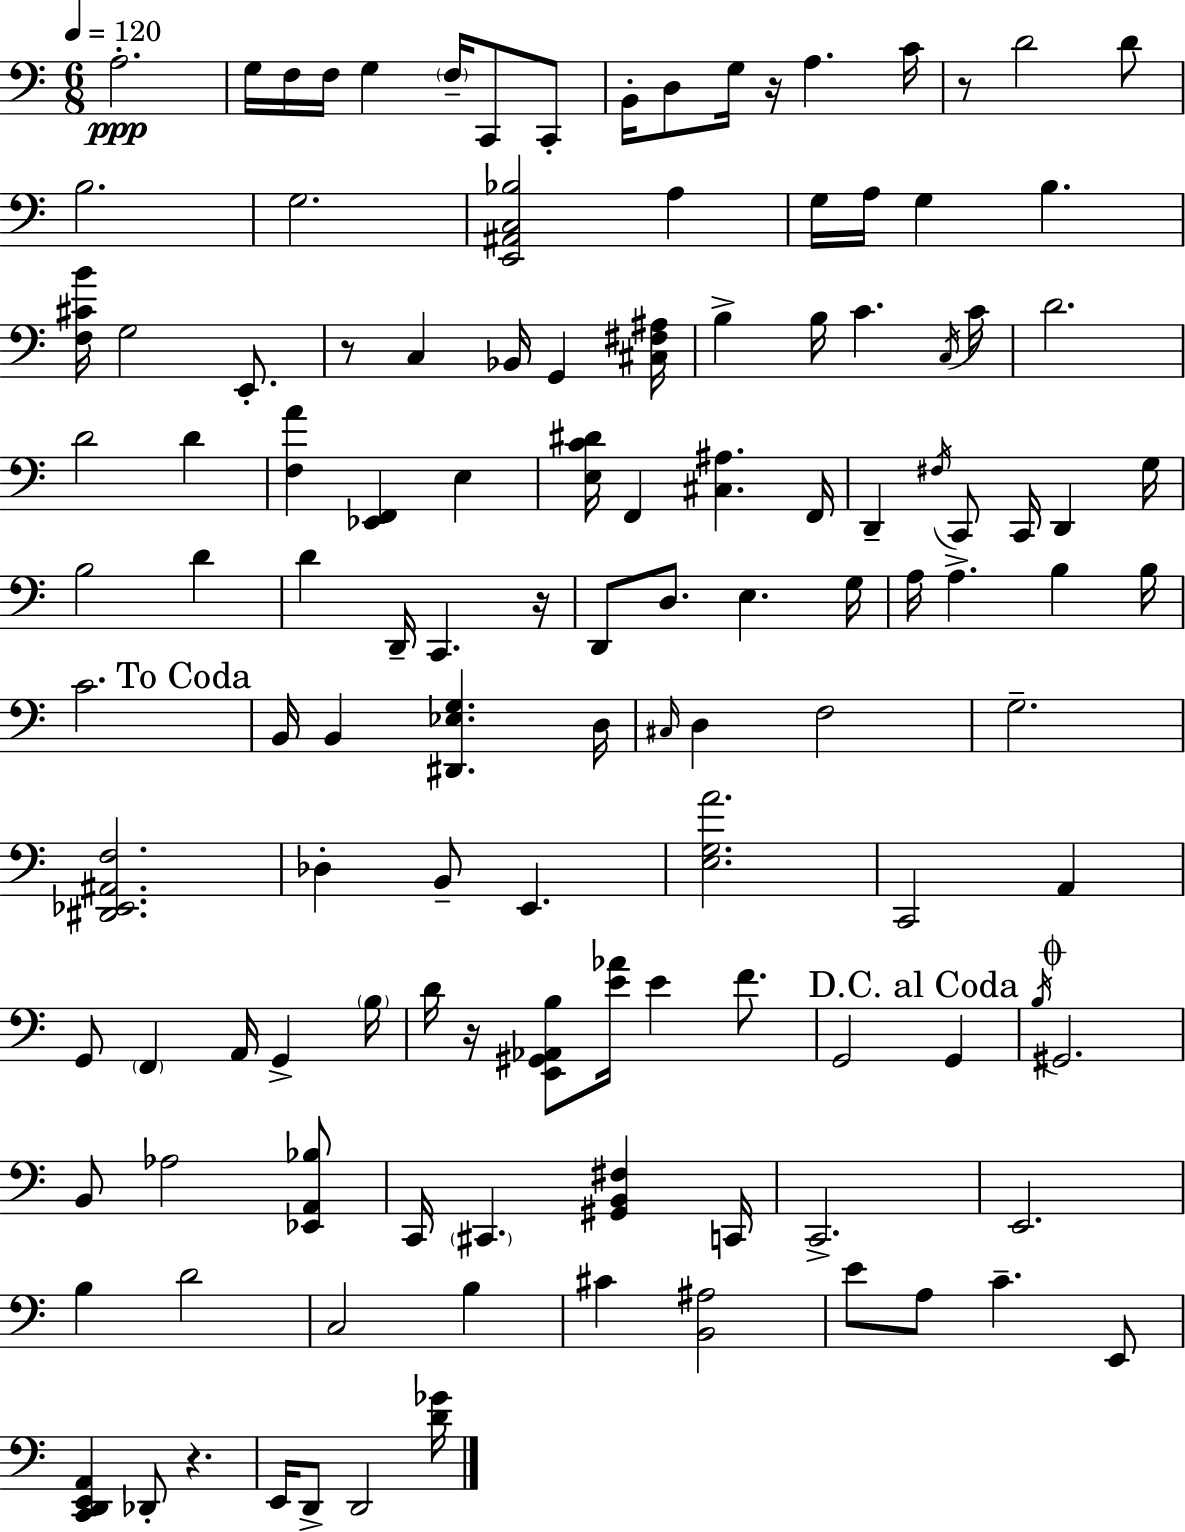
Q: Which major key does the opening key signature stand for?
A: C major